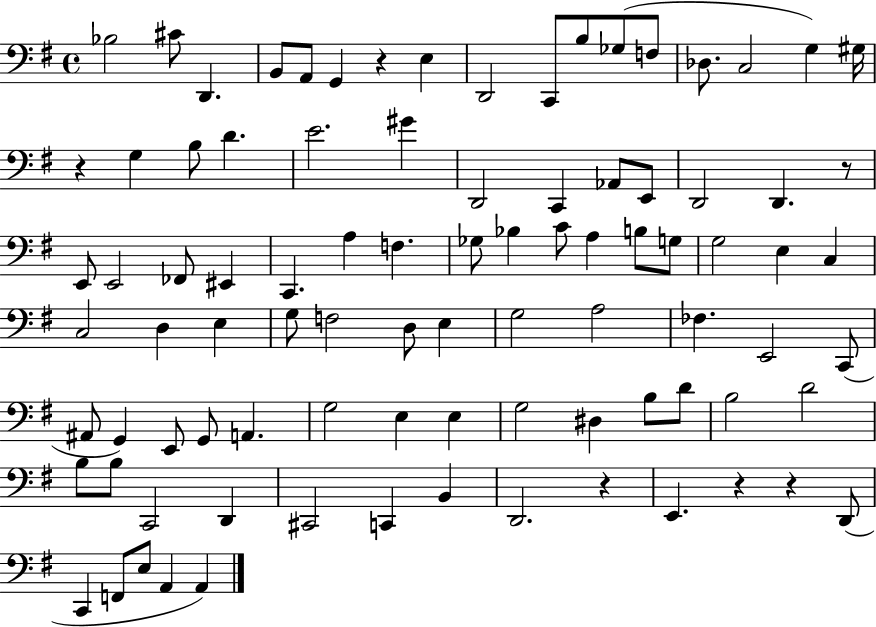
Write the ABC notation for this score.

X:1
T:
M:C
L:1/8
K:G clef=bass
_B,4 ^C D,,3 | B,, A,, G,,2 z2 E,2 | D,,4 C,, B, (_G, =F, | _D,3/2 C,4 G,2) ^G,/2 |
z2 G,2 B, D3 | E6 ^G2 | D,,4 C,,2 _A,, E,, | D,,4 D,,3 z |
E,, E,,4 _F,, ^E,,2 | C,,3 A,2 =F,3 | _G, _B,2 C A,2 =B, =G, | G,4 E,2 C,2 |
C,4 D,2 E,2 | G, =F,4 D, E,2 | G,4 A,4 | _F,3 E,,4 (C,, |
^A,, G,,2) E,, G,, =A,,3 | G,4 E,2 E,2 | G,4 ^D,2 B, =D | B,4 D4 |
B, B, C,,4 D,,2 | ^C,,4 =C,,2 B,,2 | D,,6 z2 | E,,3 z2 z2 (D,, |
C,,2 =F,, E, A,,2 A,,2) |]